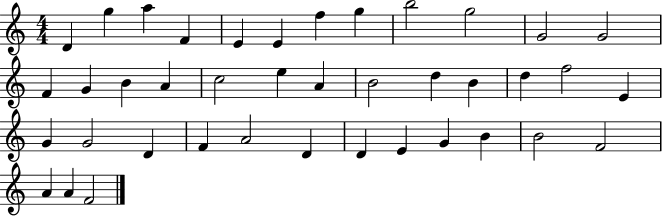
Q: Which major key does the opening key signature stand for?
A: C major